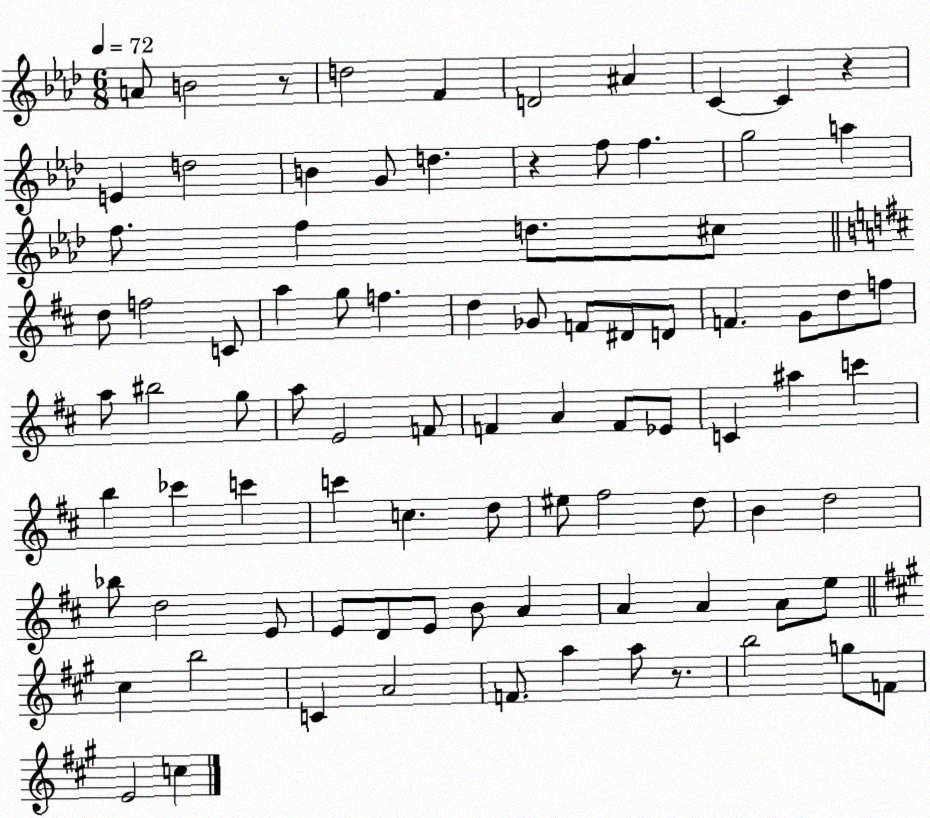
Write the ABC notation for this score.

X:1
T:
M:6/8
L:1/8
Q:1/4=72
K:Ab
=A =B4 z | =d4 F2 | =D4 ^A2 | C2- C2 z2 |
=E2 =d4 | =B2 G =d3 | z2 f f3 | g4 =a2 |
f3/2 f2 =d3/2 ^c ||
K:D
d =f4 =C | a2 g =f3 | d2 _G =F ^D =D | =F3 G d =f |
a ^b4 g | a E4 =F | =F2 A2 =F _E | =C2 ^a2 =c'2 |
b2 _c'2 =c'2 | =c'2 =c3 d | ^e f4 d | B2 d4 |
_b d4 E | E D E B A2 | A2 A2 A e ||
K:A
c2 b4 | =C2 A4 | =F3/2 a2 a z3/2 | b4 =g =F |
E4 =c2 |]